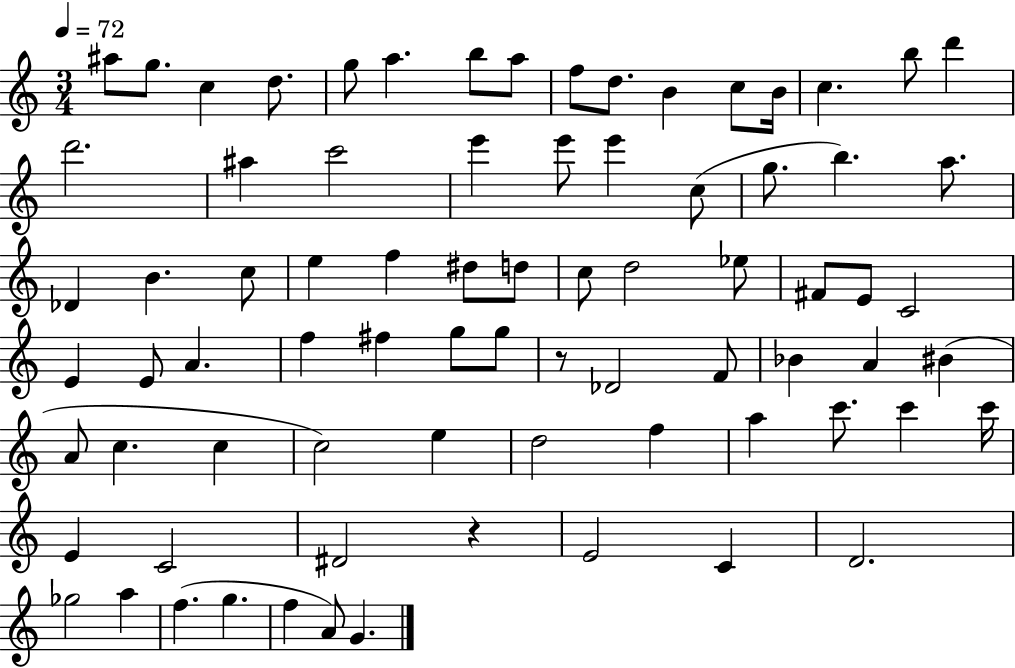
A#5/e G5/e. C5/q D5/e. G5/e A5/q. B5/e A5/e F5/e D5/e. B4/q C5/e B4/s C5/q. B5/e D6/q D6/h. A#5/q C6/h E6/q E6/e E6/q C5/e G5/e. B5/q. A5/e. Db4/q B4/q. C5/e E5/q F5/q D#5/e D5/e C5/e D5/h Eb5/e F#4/e E4/e C4/h E4/q E4/e A4/q. F5/q F#5/q G5/e G5/e R/e Db4/h F4/e Bb4/q A4/q B#4/q A4/e C5/q. C5/q C5/h E5/q D5/h F5/q A5/q C6/e. C6/q C6/s E4/q C4/h D#4/h R/q E4/h C4/q D4/h. Gb5/h A5/q F5/q. G5/q. F5/q A4/e G4/q.